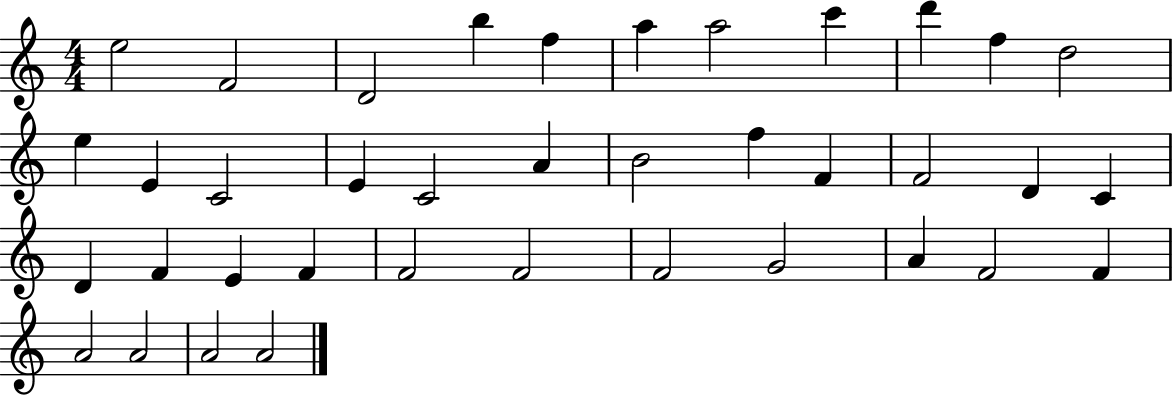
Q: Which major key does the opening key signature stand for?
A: C major